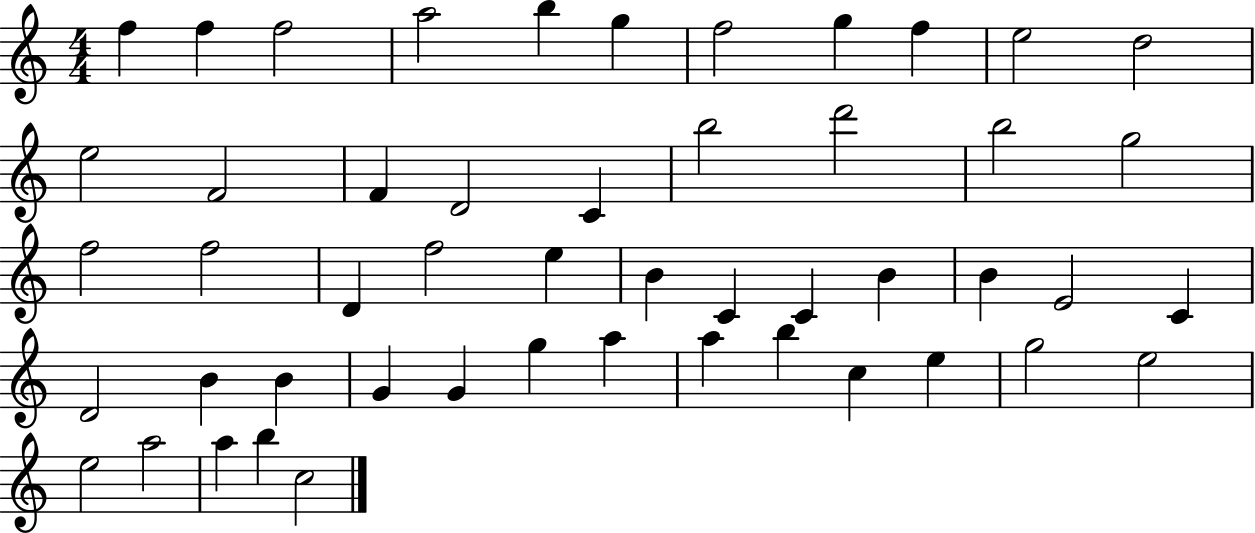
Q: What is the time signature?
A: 4/4